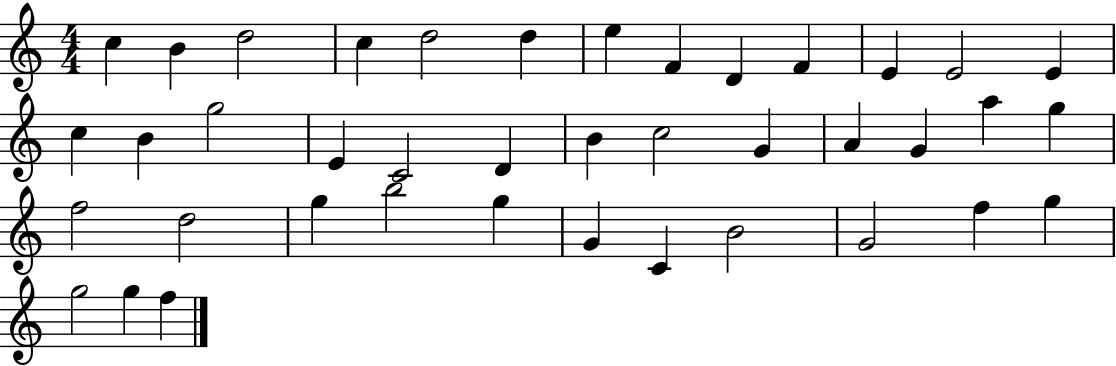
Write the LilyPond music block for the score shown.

{
  \clef treble
  \numericTimeSignature
  \time 4/4
  \key c \major
  c''4 b'4 d''2 | c''4 d''2 d''4 | e''4 f'4 d'4 f'4 | e'4 e'2 e'4 | \break c''4 b'4 g''2 | e'4 c'2 d'4 | b'4 c''2 g'4 | a'4 g'4 a''4 g''4 | \break f''2 d''2 | g''4 b''2 g''4 | g'4 c'4 b'2 | g'2 f''4 g''4 | \break g''2 g''4 f''4 | \bar "|."
}